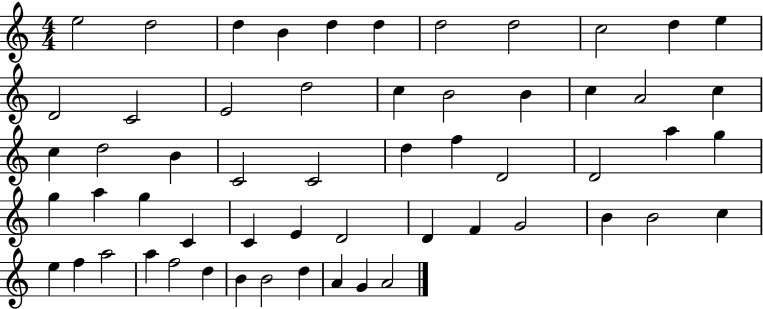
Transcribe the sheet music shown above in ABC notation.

X:1
T:
M:4/4
L:1/8
K:C
e4 d4 | d2 B2 d2 d2 | d4 d4 | c4 d2 e2 |
D4 C4 | E4 d4 | c2 B4 B2 | c2 A4 c2 |
c2 d4 B2 | C4 C4 | d2 f2 D4 | D4 a2 g2 |
g2 a2 g2 C2 | C2 E2 D4 | D2 F2 G4 | B2 B4 c2 |
e2 f2 a4 | a2 f4 d2 | B2 B4 d2 | A2 G2 A4 |]